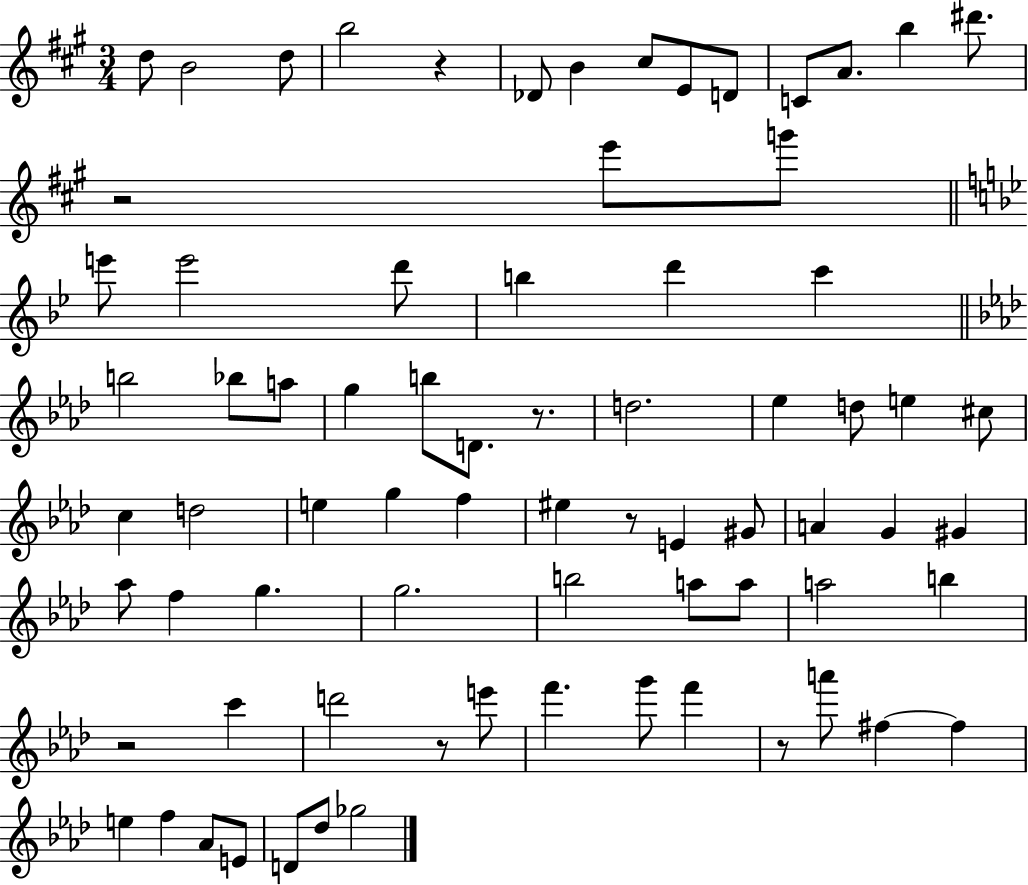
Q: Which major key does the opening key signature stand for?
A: A major